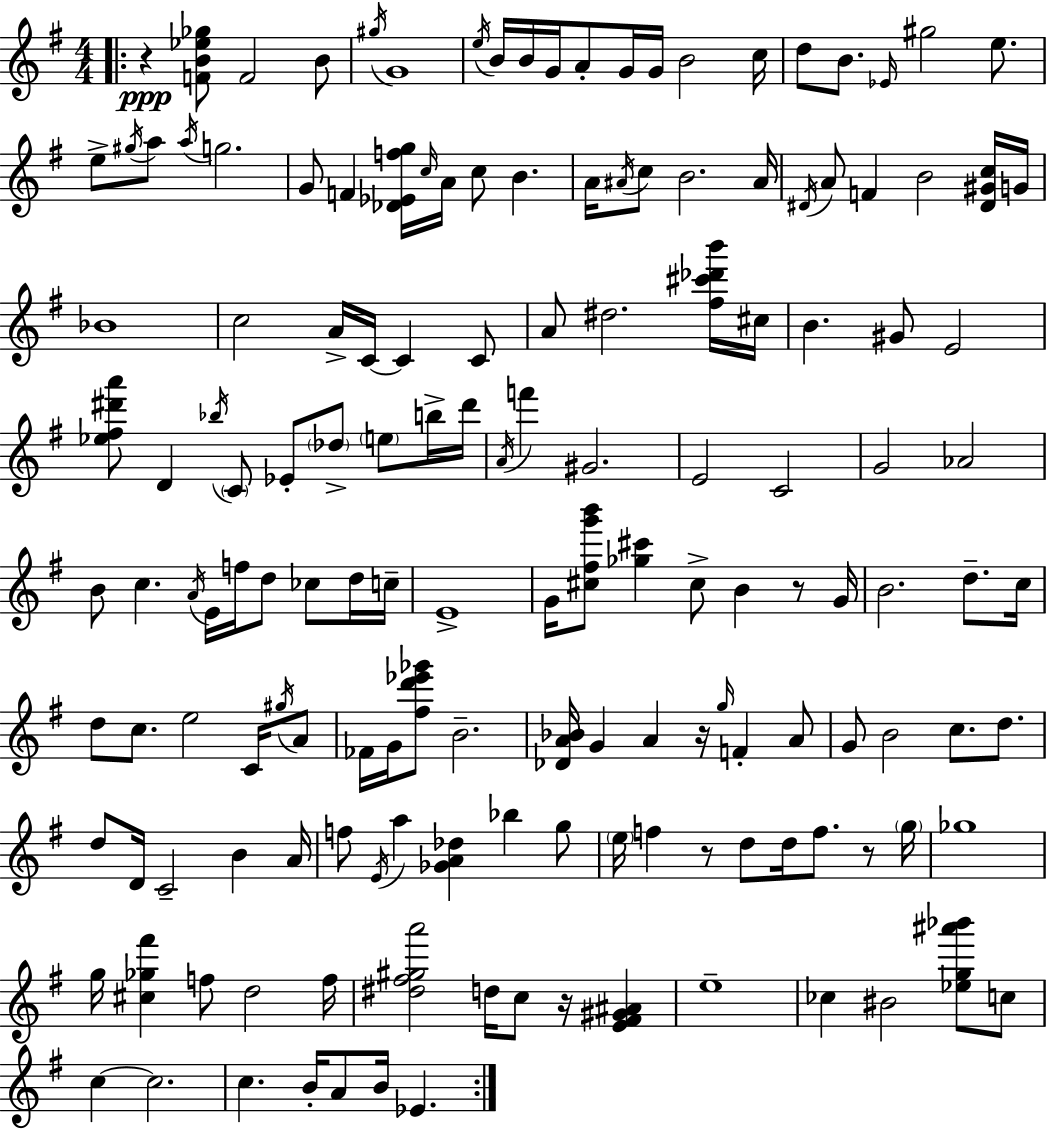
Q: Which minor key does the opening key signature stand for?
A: E minor